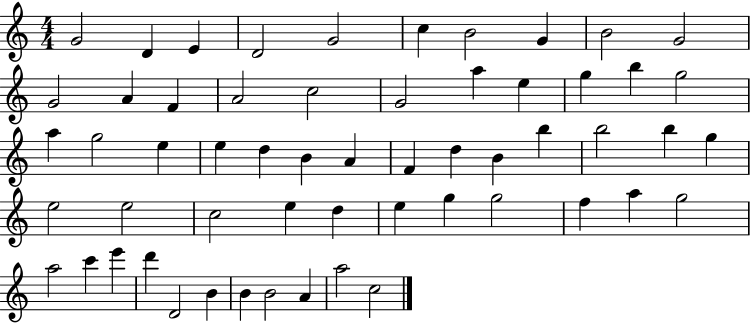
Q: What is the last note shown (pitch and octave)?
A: C5